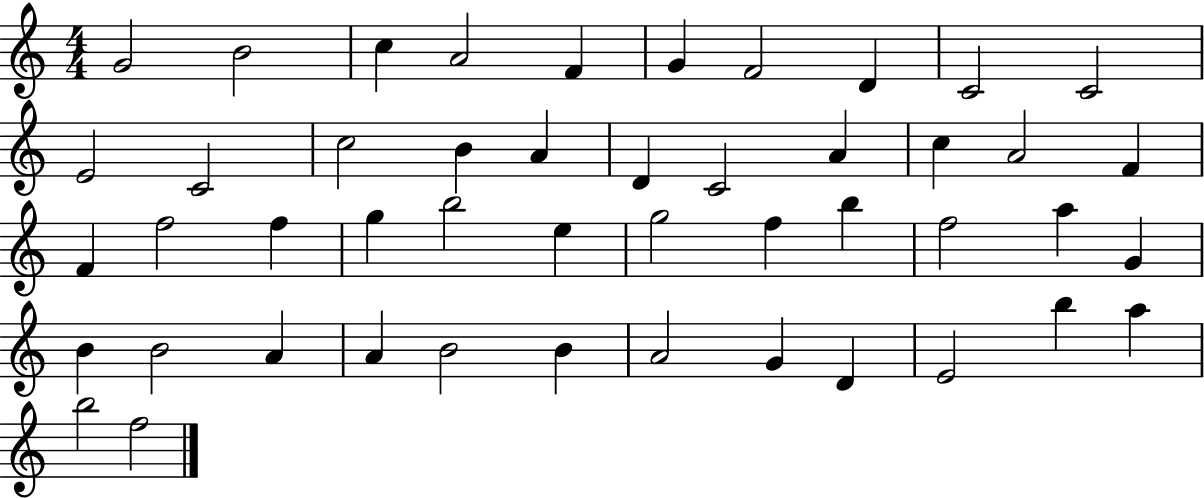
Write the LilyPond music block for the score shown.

{
  \clef treble
  \numericTimeSignature
  \time 4/4
  \key c \major
  g'2 b'2 | c''4 a'2 f'4 | g'4 f'2 d'4 | c'2 c'2 | \break e'2 c'2 | c''2 b'4 a'4 | d'4 c'2 a'4 | c''4 a'2 f'4 | \break f'4 f''2 f''4 | g''4 b''2 e''4 | g''2 f''4 b''4 | f''2 a''4 g'4 | \break b'4 b'2 a'4 | a'4 b'2 b'4 | a'2 g'4 d'4 | e'2 b''4 a''4 | \break b''2 f''2 | \bar "|."
}